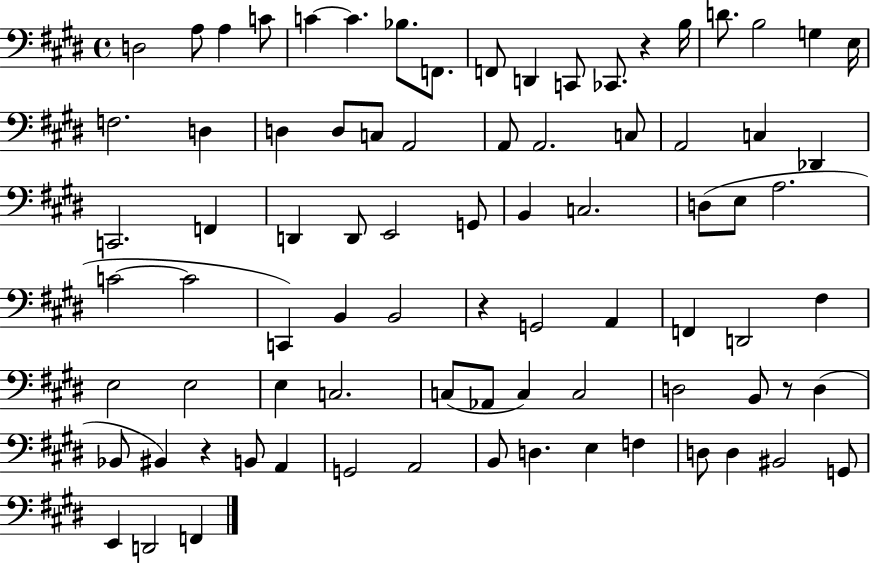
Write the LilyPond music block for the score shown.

{
  \clef bass
  \time 4/4
  \defaultTimeSignature
  \key e \major
  d2 a8 a4 c'8 | c'4~ c'4. bes8. f,8. | f,8 d,4 c,8 ces,8. r4 b16 | d'8. b2 g4 e16 | \break f2. d4 | d4 d8 c8 a,2 | a,8 a,2. c8 | a,2 c4 des,4 | \break c,2. f,4 | d,4 d,8 e,2 g,8 | b,4 c2. | d8( e8 a2. | \break c'2~ c'2 | c,4) b,4 b,2 | r4 g,2 a,4 | f,4 d,2 fis4 | \break e2 e2 | e4 c2. | c8( aes,8 c4) c2 | d2 b,8 r8 d4( | \break bes,8 bis,4) r4 b,8 a,4 | g,2 a,2 | b,8 d4. e4 f4 | d8 d4 bis,2 g,8 | \break e,4 d,2 f,4 | \bar "|."
}